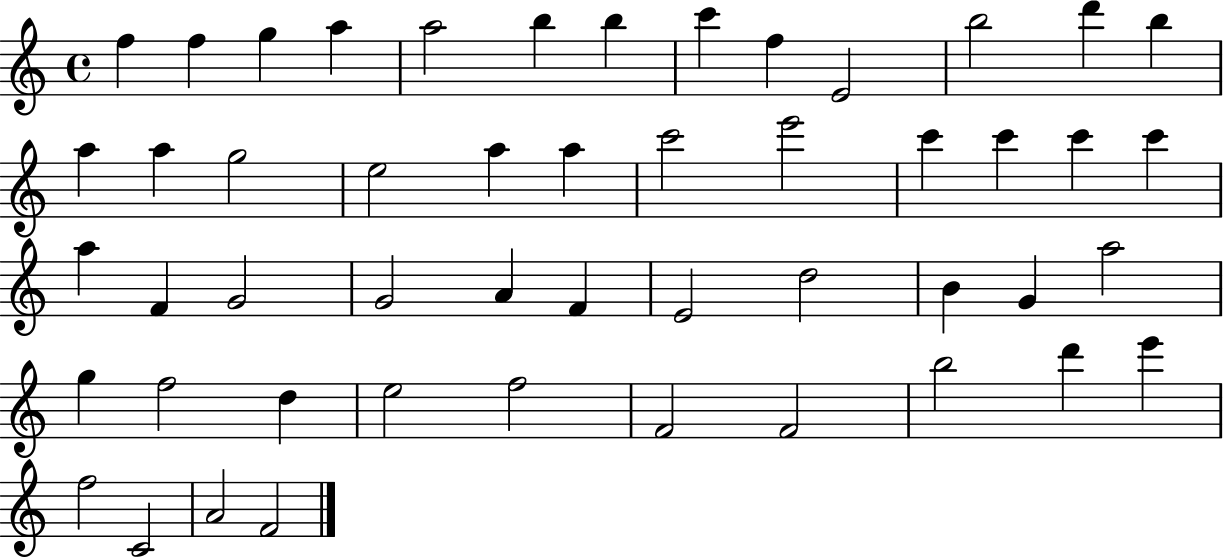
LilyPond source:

{
  \clef treble
  \time 4/4
  \defaultTimeSignature
  \key c \major
  f''4 f''4 g''4 a''4 | a''2 b''4 b''4 | c'''4 f''4 e'2 | b''2 d'''4 b''4 | \break a''4 a''4 g''2 | e''2 a''4 a''4 | c'''2 e'''2 | c'''4 c'''4 c'''4 c'''4 | \break a''4 f'4 g'2 | g'2 a'4 f'4 | e'2 d''2 | b'4 g'4 a''2 | \break g''4 f''2 d''4 | e''2 f''2 | f'2 f'2 | b''2 d'''4 e'''4 | \break f''2 c'2 | a'2 f'2 | \bar "|."
}